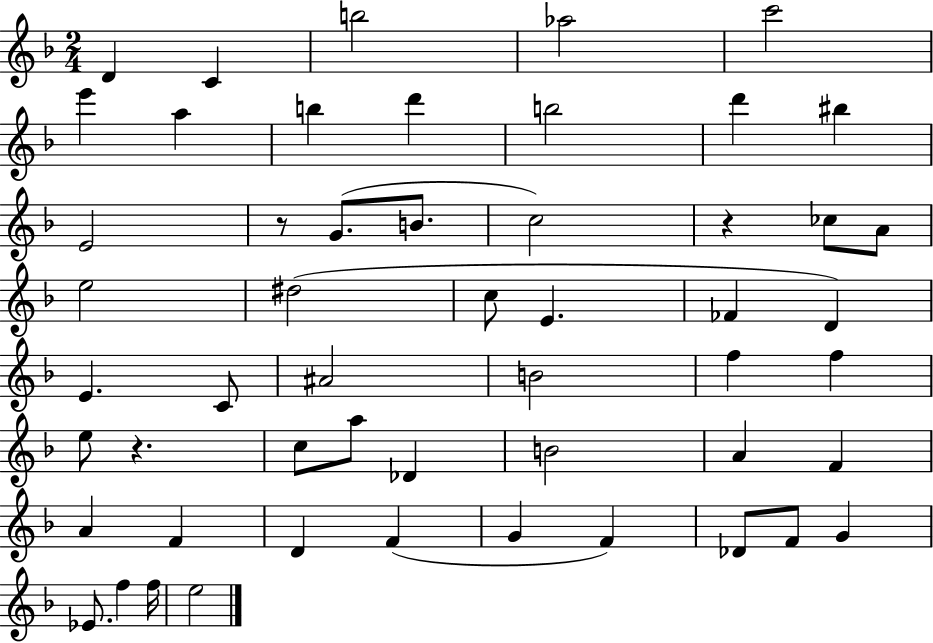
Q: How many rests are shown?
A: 3